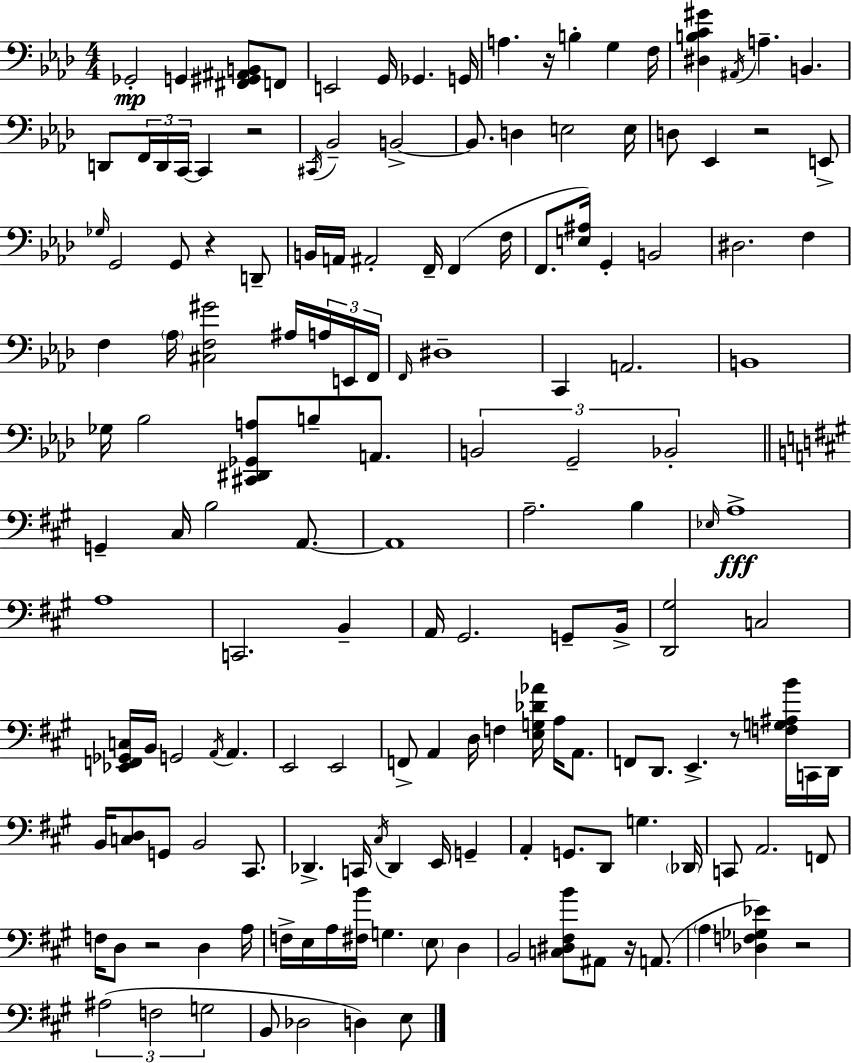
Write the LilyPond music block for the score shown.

{
  \clef bass
  \numericTimeSignature
  \time 4/4
  \key aes \major
  ges,2-.\mp g,4 <fis, gis, ais, b,>8 f,8 | e,2 g,16 ges,4. g,16 | a4. r16 b4-. g4 f16 | <dis b c' gis'>4 \acciaccatura { ais,16 } a4.-- b,4. | \break d,8 \tuplet 3/2 { f,16 d,16 c,16~ } c,4 r2 | \acciaccatura { cis,16 } bes,2-- b,2->~ | b,8. d4 e2 e16 | d8 ees,4 r2 e,8-> | \break \grace { ges16 } g,2 g,8 r4 d,8-- | b,16 a,16 ais,2-. f,16-- f,4( f16 | f,8. <e ais>16) g,4-. b,2 | dis2. f4 | \break f4 \parenthesize aes16 <cis f gis'>2 ais16 \tuplet 3/2 { a16 e,16 f,16 } | \grace { f,16 } dis1-- | c,4 a,2. | b,1 | \break ges16 bes2 <cis, dis, ges, a>8 b8-- a,8. | \tuplet 3/2 { b,2 g,2-- bes,2-. } | \bar "||" \break \key a \major g,4-- cis16 b2 a,8.~ | a,1 | a2.-- b4 | \grace { ees16 }\fff a1-> | \break a1 | c,2. b,4-- | a,16 gis,2. g,8-- b,16-> | <d, gis>2 c2 | \break <ees, f, ges, c>16 b,16 g,2 \acciaccatura { a,16 } a,4. | e,2 e,2 | f,8-> a,4 d16 f4 <e g des' aes'>16 a16 a,8. | f,8 d,8. e,4.-> r8 <f g ais b'>16 c,16 d,16 | \break b,16 <c d>8 g,8 b,2 cis,8. | des,4.-> c,16 \acciaccatura { cis16 } des,4 e,16 g,4-- | a,4-. g,8. d,8 g4. \parenthesize des,16 | c,8 a,2. f,8 | \break f16 d8 r2 d4 a16 | f16-> e16 a16 <fis b'>16 g4. \parenthesize e8 d4 | b,2 <c dis fis b'>8 ais,8 r16 a,8.( | \parenthesize a4 <des f ges ees'>4) r2 | \break \tuplet 3/2 { ais2( f2 g2 } | b,8 des2 d4) e8 | \bar "|."
}